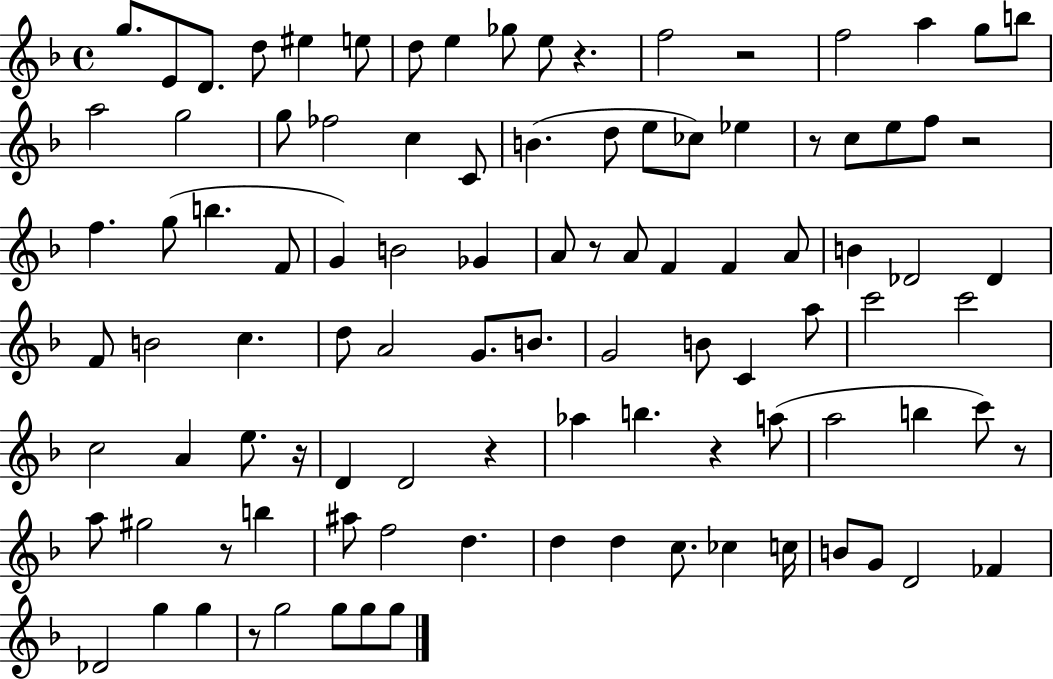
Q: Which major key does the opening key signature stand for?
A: F major